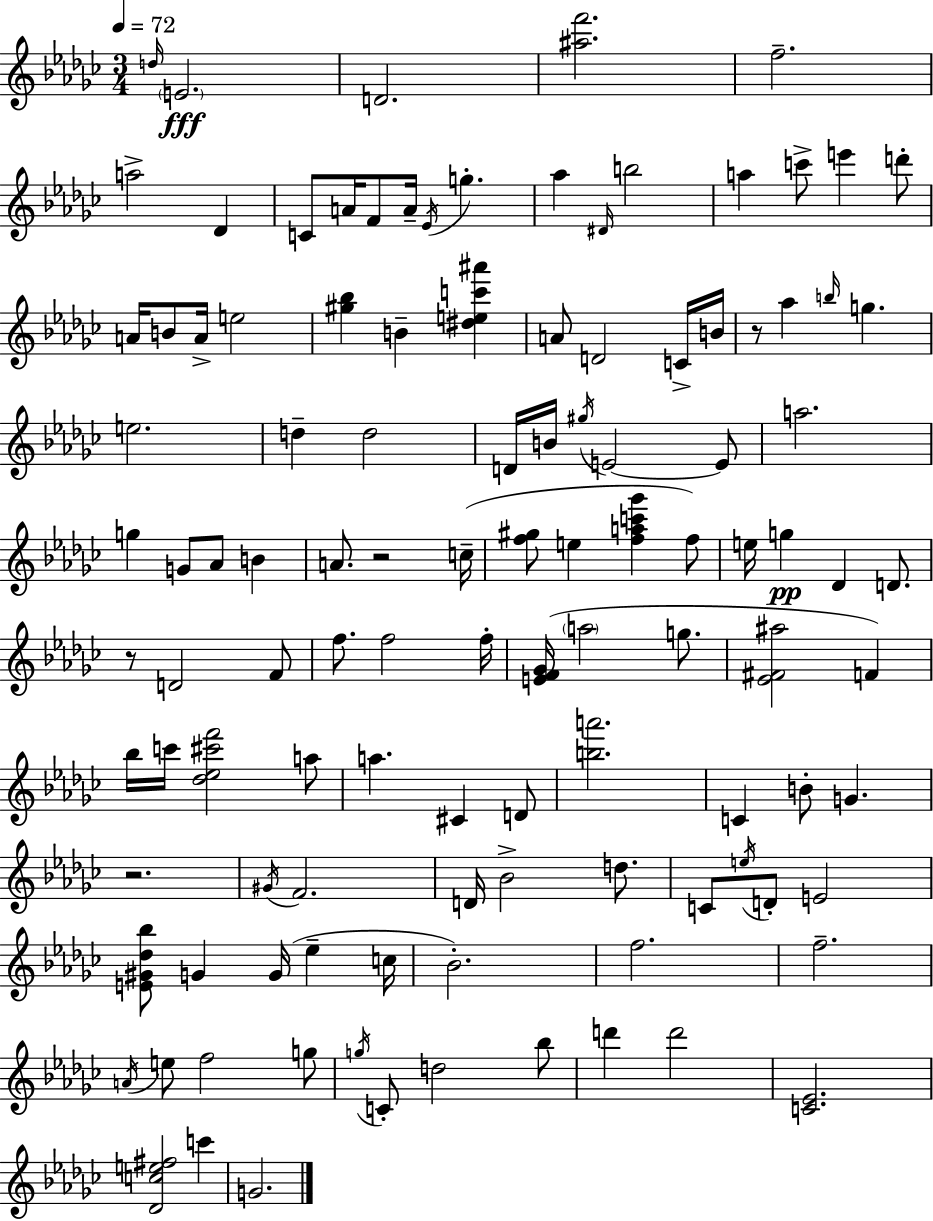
{D5/s} E4/h. D4/h. [A#5,F6]/h. F5/h. A5/h Db4/q C4/e A4/s F4/e A4/s {Eb4/s} G5/q. Ab5/q {D#4/s} B5/h A5/q C6/e E6/q D6/e A4/s B4/e A4/s E5/h [G#5,Bb5]/q B4/q [D#5,E5,C6,A#6]/q A4/e D4/h C4/s B4/s R/e Ab5/q {B5/s} G5/q. E5/h. D5/q D5/h D4/s B4/s {G#5/s} E4/h E4/e A5/h. G5/q G4/e Ab4/e B4/q A4/e. R/h C5/s [F5,G#5]/e E5/q [F5,A5,C6,Gb6]/q F5/e E5/s G5/q Db4/q D4/e. R/e D4/h F4/e F5/e. F5/h F5/s [E4,F4,Gb4]/s A5/h G5/e. [Eb4,F#4,A#5]/h F4/q Bb5/s C6/s [Db5,Eb5,C#6,F6]/h A5/e A5/q. C#4/q D4/e [B5,A6]/h. C4/q B4/e G4/q. R/h. {G#4/s} F4/h. D4/s Bb4/h D5/e. C4/e {E5/s} D4/e E4/h [E4,G#4,Db5,Bb5]/e G4/q G4/s Eb5/q C5/s Bb4/h. F5/h. F5/h. {A4/s} E5/e F5/h G5/e {G5/s} C4/e D5/h Bb5/e D6/q D6/h [C4,Eb4]/h. [Db4,C5,E5,F#5]/h C6/q G4/h.